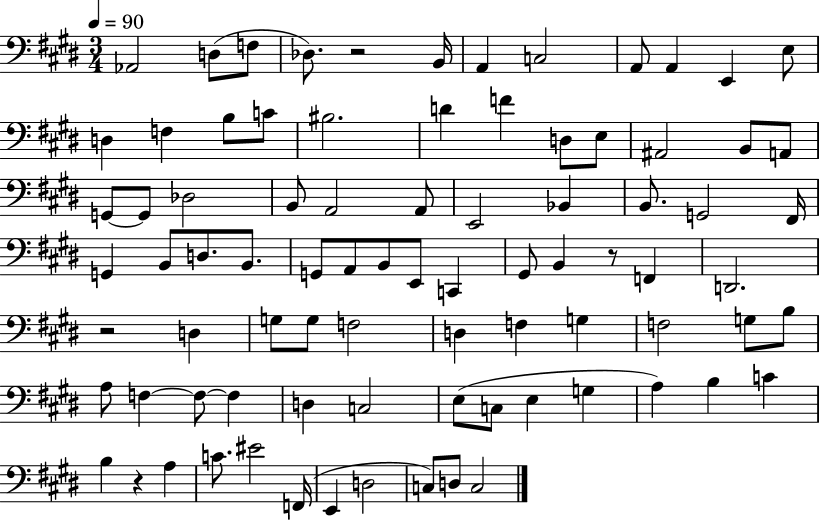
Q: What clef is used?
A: bass